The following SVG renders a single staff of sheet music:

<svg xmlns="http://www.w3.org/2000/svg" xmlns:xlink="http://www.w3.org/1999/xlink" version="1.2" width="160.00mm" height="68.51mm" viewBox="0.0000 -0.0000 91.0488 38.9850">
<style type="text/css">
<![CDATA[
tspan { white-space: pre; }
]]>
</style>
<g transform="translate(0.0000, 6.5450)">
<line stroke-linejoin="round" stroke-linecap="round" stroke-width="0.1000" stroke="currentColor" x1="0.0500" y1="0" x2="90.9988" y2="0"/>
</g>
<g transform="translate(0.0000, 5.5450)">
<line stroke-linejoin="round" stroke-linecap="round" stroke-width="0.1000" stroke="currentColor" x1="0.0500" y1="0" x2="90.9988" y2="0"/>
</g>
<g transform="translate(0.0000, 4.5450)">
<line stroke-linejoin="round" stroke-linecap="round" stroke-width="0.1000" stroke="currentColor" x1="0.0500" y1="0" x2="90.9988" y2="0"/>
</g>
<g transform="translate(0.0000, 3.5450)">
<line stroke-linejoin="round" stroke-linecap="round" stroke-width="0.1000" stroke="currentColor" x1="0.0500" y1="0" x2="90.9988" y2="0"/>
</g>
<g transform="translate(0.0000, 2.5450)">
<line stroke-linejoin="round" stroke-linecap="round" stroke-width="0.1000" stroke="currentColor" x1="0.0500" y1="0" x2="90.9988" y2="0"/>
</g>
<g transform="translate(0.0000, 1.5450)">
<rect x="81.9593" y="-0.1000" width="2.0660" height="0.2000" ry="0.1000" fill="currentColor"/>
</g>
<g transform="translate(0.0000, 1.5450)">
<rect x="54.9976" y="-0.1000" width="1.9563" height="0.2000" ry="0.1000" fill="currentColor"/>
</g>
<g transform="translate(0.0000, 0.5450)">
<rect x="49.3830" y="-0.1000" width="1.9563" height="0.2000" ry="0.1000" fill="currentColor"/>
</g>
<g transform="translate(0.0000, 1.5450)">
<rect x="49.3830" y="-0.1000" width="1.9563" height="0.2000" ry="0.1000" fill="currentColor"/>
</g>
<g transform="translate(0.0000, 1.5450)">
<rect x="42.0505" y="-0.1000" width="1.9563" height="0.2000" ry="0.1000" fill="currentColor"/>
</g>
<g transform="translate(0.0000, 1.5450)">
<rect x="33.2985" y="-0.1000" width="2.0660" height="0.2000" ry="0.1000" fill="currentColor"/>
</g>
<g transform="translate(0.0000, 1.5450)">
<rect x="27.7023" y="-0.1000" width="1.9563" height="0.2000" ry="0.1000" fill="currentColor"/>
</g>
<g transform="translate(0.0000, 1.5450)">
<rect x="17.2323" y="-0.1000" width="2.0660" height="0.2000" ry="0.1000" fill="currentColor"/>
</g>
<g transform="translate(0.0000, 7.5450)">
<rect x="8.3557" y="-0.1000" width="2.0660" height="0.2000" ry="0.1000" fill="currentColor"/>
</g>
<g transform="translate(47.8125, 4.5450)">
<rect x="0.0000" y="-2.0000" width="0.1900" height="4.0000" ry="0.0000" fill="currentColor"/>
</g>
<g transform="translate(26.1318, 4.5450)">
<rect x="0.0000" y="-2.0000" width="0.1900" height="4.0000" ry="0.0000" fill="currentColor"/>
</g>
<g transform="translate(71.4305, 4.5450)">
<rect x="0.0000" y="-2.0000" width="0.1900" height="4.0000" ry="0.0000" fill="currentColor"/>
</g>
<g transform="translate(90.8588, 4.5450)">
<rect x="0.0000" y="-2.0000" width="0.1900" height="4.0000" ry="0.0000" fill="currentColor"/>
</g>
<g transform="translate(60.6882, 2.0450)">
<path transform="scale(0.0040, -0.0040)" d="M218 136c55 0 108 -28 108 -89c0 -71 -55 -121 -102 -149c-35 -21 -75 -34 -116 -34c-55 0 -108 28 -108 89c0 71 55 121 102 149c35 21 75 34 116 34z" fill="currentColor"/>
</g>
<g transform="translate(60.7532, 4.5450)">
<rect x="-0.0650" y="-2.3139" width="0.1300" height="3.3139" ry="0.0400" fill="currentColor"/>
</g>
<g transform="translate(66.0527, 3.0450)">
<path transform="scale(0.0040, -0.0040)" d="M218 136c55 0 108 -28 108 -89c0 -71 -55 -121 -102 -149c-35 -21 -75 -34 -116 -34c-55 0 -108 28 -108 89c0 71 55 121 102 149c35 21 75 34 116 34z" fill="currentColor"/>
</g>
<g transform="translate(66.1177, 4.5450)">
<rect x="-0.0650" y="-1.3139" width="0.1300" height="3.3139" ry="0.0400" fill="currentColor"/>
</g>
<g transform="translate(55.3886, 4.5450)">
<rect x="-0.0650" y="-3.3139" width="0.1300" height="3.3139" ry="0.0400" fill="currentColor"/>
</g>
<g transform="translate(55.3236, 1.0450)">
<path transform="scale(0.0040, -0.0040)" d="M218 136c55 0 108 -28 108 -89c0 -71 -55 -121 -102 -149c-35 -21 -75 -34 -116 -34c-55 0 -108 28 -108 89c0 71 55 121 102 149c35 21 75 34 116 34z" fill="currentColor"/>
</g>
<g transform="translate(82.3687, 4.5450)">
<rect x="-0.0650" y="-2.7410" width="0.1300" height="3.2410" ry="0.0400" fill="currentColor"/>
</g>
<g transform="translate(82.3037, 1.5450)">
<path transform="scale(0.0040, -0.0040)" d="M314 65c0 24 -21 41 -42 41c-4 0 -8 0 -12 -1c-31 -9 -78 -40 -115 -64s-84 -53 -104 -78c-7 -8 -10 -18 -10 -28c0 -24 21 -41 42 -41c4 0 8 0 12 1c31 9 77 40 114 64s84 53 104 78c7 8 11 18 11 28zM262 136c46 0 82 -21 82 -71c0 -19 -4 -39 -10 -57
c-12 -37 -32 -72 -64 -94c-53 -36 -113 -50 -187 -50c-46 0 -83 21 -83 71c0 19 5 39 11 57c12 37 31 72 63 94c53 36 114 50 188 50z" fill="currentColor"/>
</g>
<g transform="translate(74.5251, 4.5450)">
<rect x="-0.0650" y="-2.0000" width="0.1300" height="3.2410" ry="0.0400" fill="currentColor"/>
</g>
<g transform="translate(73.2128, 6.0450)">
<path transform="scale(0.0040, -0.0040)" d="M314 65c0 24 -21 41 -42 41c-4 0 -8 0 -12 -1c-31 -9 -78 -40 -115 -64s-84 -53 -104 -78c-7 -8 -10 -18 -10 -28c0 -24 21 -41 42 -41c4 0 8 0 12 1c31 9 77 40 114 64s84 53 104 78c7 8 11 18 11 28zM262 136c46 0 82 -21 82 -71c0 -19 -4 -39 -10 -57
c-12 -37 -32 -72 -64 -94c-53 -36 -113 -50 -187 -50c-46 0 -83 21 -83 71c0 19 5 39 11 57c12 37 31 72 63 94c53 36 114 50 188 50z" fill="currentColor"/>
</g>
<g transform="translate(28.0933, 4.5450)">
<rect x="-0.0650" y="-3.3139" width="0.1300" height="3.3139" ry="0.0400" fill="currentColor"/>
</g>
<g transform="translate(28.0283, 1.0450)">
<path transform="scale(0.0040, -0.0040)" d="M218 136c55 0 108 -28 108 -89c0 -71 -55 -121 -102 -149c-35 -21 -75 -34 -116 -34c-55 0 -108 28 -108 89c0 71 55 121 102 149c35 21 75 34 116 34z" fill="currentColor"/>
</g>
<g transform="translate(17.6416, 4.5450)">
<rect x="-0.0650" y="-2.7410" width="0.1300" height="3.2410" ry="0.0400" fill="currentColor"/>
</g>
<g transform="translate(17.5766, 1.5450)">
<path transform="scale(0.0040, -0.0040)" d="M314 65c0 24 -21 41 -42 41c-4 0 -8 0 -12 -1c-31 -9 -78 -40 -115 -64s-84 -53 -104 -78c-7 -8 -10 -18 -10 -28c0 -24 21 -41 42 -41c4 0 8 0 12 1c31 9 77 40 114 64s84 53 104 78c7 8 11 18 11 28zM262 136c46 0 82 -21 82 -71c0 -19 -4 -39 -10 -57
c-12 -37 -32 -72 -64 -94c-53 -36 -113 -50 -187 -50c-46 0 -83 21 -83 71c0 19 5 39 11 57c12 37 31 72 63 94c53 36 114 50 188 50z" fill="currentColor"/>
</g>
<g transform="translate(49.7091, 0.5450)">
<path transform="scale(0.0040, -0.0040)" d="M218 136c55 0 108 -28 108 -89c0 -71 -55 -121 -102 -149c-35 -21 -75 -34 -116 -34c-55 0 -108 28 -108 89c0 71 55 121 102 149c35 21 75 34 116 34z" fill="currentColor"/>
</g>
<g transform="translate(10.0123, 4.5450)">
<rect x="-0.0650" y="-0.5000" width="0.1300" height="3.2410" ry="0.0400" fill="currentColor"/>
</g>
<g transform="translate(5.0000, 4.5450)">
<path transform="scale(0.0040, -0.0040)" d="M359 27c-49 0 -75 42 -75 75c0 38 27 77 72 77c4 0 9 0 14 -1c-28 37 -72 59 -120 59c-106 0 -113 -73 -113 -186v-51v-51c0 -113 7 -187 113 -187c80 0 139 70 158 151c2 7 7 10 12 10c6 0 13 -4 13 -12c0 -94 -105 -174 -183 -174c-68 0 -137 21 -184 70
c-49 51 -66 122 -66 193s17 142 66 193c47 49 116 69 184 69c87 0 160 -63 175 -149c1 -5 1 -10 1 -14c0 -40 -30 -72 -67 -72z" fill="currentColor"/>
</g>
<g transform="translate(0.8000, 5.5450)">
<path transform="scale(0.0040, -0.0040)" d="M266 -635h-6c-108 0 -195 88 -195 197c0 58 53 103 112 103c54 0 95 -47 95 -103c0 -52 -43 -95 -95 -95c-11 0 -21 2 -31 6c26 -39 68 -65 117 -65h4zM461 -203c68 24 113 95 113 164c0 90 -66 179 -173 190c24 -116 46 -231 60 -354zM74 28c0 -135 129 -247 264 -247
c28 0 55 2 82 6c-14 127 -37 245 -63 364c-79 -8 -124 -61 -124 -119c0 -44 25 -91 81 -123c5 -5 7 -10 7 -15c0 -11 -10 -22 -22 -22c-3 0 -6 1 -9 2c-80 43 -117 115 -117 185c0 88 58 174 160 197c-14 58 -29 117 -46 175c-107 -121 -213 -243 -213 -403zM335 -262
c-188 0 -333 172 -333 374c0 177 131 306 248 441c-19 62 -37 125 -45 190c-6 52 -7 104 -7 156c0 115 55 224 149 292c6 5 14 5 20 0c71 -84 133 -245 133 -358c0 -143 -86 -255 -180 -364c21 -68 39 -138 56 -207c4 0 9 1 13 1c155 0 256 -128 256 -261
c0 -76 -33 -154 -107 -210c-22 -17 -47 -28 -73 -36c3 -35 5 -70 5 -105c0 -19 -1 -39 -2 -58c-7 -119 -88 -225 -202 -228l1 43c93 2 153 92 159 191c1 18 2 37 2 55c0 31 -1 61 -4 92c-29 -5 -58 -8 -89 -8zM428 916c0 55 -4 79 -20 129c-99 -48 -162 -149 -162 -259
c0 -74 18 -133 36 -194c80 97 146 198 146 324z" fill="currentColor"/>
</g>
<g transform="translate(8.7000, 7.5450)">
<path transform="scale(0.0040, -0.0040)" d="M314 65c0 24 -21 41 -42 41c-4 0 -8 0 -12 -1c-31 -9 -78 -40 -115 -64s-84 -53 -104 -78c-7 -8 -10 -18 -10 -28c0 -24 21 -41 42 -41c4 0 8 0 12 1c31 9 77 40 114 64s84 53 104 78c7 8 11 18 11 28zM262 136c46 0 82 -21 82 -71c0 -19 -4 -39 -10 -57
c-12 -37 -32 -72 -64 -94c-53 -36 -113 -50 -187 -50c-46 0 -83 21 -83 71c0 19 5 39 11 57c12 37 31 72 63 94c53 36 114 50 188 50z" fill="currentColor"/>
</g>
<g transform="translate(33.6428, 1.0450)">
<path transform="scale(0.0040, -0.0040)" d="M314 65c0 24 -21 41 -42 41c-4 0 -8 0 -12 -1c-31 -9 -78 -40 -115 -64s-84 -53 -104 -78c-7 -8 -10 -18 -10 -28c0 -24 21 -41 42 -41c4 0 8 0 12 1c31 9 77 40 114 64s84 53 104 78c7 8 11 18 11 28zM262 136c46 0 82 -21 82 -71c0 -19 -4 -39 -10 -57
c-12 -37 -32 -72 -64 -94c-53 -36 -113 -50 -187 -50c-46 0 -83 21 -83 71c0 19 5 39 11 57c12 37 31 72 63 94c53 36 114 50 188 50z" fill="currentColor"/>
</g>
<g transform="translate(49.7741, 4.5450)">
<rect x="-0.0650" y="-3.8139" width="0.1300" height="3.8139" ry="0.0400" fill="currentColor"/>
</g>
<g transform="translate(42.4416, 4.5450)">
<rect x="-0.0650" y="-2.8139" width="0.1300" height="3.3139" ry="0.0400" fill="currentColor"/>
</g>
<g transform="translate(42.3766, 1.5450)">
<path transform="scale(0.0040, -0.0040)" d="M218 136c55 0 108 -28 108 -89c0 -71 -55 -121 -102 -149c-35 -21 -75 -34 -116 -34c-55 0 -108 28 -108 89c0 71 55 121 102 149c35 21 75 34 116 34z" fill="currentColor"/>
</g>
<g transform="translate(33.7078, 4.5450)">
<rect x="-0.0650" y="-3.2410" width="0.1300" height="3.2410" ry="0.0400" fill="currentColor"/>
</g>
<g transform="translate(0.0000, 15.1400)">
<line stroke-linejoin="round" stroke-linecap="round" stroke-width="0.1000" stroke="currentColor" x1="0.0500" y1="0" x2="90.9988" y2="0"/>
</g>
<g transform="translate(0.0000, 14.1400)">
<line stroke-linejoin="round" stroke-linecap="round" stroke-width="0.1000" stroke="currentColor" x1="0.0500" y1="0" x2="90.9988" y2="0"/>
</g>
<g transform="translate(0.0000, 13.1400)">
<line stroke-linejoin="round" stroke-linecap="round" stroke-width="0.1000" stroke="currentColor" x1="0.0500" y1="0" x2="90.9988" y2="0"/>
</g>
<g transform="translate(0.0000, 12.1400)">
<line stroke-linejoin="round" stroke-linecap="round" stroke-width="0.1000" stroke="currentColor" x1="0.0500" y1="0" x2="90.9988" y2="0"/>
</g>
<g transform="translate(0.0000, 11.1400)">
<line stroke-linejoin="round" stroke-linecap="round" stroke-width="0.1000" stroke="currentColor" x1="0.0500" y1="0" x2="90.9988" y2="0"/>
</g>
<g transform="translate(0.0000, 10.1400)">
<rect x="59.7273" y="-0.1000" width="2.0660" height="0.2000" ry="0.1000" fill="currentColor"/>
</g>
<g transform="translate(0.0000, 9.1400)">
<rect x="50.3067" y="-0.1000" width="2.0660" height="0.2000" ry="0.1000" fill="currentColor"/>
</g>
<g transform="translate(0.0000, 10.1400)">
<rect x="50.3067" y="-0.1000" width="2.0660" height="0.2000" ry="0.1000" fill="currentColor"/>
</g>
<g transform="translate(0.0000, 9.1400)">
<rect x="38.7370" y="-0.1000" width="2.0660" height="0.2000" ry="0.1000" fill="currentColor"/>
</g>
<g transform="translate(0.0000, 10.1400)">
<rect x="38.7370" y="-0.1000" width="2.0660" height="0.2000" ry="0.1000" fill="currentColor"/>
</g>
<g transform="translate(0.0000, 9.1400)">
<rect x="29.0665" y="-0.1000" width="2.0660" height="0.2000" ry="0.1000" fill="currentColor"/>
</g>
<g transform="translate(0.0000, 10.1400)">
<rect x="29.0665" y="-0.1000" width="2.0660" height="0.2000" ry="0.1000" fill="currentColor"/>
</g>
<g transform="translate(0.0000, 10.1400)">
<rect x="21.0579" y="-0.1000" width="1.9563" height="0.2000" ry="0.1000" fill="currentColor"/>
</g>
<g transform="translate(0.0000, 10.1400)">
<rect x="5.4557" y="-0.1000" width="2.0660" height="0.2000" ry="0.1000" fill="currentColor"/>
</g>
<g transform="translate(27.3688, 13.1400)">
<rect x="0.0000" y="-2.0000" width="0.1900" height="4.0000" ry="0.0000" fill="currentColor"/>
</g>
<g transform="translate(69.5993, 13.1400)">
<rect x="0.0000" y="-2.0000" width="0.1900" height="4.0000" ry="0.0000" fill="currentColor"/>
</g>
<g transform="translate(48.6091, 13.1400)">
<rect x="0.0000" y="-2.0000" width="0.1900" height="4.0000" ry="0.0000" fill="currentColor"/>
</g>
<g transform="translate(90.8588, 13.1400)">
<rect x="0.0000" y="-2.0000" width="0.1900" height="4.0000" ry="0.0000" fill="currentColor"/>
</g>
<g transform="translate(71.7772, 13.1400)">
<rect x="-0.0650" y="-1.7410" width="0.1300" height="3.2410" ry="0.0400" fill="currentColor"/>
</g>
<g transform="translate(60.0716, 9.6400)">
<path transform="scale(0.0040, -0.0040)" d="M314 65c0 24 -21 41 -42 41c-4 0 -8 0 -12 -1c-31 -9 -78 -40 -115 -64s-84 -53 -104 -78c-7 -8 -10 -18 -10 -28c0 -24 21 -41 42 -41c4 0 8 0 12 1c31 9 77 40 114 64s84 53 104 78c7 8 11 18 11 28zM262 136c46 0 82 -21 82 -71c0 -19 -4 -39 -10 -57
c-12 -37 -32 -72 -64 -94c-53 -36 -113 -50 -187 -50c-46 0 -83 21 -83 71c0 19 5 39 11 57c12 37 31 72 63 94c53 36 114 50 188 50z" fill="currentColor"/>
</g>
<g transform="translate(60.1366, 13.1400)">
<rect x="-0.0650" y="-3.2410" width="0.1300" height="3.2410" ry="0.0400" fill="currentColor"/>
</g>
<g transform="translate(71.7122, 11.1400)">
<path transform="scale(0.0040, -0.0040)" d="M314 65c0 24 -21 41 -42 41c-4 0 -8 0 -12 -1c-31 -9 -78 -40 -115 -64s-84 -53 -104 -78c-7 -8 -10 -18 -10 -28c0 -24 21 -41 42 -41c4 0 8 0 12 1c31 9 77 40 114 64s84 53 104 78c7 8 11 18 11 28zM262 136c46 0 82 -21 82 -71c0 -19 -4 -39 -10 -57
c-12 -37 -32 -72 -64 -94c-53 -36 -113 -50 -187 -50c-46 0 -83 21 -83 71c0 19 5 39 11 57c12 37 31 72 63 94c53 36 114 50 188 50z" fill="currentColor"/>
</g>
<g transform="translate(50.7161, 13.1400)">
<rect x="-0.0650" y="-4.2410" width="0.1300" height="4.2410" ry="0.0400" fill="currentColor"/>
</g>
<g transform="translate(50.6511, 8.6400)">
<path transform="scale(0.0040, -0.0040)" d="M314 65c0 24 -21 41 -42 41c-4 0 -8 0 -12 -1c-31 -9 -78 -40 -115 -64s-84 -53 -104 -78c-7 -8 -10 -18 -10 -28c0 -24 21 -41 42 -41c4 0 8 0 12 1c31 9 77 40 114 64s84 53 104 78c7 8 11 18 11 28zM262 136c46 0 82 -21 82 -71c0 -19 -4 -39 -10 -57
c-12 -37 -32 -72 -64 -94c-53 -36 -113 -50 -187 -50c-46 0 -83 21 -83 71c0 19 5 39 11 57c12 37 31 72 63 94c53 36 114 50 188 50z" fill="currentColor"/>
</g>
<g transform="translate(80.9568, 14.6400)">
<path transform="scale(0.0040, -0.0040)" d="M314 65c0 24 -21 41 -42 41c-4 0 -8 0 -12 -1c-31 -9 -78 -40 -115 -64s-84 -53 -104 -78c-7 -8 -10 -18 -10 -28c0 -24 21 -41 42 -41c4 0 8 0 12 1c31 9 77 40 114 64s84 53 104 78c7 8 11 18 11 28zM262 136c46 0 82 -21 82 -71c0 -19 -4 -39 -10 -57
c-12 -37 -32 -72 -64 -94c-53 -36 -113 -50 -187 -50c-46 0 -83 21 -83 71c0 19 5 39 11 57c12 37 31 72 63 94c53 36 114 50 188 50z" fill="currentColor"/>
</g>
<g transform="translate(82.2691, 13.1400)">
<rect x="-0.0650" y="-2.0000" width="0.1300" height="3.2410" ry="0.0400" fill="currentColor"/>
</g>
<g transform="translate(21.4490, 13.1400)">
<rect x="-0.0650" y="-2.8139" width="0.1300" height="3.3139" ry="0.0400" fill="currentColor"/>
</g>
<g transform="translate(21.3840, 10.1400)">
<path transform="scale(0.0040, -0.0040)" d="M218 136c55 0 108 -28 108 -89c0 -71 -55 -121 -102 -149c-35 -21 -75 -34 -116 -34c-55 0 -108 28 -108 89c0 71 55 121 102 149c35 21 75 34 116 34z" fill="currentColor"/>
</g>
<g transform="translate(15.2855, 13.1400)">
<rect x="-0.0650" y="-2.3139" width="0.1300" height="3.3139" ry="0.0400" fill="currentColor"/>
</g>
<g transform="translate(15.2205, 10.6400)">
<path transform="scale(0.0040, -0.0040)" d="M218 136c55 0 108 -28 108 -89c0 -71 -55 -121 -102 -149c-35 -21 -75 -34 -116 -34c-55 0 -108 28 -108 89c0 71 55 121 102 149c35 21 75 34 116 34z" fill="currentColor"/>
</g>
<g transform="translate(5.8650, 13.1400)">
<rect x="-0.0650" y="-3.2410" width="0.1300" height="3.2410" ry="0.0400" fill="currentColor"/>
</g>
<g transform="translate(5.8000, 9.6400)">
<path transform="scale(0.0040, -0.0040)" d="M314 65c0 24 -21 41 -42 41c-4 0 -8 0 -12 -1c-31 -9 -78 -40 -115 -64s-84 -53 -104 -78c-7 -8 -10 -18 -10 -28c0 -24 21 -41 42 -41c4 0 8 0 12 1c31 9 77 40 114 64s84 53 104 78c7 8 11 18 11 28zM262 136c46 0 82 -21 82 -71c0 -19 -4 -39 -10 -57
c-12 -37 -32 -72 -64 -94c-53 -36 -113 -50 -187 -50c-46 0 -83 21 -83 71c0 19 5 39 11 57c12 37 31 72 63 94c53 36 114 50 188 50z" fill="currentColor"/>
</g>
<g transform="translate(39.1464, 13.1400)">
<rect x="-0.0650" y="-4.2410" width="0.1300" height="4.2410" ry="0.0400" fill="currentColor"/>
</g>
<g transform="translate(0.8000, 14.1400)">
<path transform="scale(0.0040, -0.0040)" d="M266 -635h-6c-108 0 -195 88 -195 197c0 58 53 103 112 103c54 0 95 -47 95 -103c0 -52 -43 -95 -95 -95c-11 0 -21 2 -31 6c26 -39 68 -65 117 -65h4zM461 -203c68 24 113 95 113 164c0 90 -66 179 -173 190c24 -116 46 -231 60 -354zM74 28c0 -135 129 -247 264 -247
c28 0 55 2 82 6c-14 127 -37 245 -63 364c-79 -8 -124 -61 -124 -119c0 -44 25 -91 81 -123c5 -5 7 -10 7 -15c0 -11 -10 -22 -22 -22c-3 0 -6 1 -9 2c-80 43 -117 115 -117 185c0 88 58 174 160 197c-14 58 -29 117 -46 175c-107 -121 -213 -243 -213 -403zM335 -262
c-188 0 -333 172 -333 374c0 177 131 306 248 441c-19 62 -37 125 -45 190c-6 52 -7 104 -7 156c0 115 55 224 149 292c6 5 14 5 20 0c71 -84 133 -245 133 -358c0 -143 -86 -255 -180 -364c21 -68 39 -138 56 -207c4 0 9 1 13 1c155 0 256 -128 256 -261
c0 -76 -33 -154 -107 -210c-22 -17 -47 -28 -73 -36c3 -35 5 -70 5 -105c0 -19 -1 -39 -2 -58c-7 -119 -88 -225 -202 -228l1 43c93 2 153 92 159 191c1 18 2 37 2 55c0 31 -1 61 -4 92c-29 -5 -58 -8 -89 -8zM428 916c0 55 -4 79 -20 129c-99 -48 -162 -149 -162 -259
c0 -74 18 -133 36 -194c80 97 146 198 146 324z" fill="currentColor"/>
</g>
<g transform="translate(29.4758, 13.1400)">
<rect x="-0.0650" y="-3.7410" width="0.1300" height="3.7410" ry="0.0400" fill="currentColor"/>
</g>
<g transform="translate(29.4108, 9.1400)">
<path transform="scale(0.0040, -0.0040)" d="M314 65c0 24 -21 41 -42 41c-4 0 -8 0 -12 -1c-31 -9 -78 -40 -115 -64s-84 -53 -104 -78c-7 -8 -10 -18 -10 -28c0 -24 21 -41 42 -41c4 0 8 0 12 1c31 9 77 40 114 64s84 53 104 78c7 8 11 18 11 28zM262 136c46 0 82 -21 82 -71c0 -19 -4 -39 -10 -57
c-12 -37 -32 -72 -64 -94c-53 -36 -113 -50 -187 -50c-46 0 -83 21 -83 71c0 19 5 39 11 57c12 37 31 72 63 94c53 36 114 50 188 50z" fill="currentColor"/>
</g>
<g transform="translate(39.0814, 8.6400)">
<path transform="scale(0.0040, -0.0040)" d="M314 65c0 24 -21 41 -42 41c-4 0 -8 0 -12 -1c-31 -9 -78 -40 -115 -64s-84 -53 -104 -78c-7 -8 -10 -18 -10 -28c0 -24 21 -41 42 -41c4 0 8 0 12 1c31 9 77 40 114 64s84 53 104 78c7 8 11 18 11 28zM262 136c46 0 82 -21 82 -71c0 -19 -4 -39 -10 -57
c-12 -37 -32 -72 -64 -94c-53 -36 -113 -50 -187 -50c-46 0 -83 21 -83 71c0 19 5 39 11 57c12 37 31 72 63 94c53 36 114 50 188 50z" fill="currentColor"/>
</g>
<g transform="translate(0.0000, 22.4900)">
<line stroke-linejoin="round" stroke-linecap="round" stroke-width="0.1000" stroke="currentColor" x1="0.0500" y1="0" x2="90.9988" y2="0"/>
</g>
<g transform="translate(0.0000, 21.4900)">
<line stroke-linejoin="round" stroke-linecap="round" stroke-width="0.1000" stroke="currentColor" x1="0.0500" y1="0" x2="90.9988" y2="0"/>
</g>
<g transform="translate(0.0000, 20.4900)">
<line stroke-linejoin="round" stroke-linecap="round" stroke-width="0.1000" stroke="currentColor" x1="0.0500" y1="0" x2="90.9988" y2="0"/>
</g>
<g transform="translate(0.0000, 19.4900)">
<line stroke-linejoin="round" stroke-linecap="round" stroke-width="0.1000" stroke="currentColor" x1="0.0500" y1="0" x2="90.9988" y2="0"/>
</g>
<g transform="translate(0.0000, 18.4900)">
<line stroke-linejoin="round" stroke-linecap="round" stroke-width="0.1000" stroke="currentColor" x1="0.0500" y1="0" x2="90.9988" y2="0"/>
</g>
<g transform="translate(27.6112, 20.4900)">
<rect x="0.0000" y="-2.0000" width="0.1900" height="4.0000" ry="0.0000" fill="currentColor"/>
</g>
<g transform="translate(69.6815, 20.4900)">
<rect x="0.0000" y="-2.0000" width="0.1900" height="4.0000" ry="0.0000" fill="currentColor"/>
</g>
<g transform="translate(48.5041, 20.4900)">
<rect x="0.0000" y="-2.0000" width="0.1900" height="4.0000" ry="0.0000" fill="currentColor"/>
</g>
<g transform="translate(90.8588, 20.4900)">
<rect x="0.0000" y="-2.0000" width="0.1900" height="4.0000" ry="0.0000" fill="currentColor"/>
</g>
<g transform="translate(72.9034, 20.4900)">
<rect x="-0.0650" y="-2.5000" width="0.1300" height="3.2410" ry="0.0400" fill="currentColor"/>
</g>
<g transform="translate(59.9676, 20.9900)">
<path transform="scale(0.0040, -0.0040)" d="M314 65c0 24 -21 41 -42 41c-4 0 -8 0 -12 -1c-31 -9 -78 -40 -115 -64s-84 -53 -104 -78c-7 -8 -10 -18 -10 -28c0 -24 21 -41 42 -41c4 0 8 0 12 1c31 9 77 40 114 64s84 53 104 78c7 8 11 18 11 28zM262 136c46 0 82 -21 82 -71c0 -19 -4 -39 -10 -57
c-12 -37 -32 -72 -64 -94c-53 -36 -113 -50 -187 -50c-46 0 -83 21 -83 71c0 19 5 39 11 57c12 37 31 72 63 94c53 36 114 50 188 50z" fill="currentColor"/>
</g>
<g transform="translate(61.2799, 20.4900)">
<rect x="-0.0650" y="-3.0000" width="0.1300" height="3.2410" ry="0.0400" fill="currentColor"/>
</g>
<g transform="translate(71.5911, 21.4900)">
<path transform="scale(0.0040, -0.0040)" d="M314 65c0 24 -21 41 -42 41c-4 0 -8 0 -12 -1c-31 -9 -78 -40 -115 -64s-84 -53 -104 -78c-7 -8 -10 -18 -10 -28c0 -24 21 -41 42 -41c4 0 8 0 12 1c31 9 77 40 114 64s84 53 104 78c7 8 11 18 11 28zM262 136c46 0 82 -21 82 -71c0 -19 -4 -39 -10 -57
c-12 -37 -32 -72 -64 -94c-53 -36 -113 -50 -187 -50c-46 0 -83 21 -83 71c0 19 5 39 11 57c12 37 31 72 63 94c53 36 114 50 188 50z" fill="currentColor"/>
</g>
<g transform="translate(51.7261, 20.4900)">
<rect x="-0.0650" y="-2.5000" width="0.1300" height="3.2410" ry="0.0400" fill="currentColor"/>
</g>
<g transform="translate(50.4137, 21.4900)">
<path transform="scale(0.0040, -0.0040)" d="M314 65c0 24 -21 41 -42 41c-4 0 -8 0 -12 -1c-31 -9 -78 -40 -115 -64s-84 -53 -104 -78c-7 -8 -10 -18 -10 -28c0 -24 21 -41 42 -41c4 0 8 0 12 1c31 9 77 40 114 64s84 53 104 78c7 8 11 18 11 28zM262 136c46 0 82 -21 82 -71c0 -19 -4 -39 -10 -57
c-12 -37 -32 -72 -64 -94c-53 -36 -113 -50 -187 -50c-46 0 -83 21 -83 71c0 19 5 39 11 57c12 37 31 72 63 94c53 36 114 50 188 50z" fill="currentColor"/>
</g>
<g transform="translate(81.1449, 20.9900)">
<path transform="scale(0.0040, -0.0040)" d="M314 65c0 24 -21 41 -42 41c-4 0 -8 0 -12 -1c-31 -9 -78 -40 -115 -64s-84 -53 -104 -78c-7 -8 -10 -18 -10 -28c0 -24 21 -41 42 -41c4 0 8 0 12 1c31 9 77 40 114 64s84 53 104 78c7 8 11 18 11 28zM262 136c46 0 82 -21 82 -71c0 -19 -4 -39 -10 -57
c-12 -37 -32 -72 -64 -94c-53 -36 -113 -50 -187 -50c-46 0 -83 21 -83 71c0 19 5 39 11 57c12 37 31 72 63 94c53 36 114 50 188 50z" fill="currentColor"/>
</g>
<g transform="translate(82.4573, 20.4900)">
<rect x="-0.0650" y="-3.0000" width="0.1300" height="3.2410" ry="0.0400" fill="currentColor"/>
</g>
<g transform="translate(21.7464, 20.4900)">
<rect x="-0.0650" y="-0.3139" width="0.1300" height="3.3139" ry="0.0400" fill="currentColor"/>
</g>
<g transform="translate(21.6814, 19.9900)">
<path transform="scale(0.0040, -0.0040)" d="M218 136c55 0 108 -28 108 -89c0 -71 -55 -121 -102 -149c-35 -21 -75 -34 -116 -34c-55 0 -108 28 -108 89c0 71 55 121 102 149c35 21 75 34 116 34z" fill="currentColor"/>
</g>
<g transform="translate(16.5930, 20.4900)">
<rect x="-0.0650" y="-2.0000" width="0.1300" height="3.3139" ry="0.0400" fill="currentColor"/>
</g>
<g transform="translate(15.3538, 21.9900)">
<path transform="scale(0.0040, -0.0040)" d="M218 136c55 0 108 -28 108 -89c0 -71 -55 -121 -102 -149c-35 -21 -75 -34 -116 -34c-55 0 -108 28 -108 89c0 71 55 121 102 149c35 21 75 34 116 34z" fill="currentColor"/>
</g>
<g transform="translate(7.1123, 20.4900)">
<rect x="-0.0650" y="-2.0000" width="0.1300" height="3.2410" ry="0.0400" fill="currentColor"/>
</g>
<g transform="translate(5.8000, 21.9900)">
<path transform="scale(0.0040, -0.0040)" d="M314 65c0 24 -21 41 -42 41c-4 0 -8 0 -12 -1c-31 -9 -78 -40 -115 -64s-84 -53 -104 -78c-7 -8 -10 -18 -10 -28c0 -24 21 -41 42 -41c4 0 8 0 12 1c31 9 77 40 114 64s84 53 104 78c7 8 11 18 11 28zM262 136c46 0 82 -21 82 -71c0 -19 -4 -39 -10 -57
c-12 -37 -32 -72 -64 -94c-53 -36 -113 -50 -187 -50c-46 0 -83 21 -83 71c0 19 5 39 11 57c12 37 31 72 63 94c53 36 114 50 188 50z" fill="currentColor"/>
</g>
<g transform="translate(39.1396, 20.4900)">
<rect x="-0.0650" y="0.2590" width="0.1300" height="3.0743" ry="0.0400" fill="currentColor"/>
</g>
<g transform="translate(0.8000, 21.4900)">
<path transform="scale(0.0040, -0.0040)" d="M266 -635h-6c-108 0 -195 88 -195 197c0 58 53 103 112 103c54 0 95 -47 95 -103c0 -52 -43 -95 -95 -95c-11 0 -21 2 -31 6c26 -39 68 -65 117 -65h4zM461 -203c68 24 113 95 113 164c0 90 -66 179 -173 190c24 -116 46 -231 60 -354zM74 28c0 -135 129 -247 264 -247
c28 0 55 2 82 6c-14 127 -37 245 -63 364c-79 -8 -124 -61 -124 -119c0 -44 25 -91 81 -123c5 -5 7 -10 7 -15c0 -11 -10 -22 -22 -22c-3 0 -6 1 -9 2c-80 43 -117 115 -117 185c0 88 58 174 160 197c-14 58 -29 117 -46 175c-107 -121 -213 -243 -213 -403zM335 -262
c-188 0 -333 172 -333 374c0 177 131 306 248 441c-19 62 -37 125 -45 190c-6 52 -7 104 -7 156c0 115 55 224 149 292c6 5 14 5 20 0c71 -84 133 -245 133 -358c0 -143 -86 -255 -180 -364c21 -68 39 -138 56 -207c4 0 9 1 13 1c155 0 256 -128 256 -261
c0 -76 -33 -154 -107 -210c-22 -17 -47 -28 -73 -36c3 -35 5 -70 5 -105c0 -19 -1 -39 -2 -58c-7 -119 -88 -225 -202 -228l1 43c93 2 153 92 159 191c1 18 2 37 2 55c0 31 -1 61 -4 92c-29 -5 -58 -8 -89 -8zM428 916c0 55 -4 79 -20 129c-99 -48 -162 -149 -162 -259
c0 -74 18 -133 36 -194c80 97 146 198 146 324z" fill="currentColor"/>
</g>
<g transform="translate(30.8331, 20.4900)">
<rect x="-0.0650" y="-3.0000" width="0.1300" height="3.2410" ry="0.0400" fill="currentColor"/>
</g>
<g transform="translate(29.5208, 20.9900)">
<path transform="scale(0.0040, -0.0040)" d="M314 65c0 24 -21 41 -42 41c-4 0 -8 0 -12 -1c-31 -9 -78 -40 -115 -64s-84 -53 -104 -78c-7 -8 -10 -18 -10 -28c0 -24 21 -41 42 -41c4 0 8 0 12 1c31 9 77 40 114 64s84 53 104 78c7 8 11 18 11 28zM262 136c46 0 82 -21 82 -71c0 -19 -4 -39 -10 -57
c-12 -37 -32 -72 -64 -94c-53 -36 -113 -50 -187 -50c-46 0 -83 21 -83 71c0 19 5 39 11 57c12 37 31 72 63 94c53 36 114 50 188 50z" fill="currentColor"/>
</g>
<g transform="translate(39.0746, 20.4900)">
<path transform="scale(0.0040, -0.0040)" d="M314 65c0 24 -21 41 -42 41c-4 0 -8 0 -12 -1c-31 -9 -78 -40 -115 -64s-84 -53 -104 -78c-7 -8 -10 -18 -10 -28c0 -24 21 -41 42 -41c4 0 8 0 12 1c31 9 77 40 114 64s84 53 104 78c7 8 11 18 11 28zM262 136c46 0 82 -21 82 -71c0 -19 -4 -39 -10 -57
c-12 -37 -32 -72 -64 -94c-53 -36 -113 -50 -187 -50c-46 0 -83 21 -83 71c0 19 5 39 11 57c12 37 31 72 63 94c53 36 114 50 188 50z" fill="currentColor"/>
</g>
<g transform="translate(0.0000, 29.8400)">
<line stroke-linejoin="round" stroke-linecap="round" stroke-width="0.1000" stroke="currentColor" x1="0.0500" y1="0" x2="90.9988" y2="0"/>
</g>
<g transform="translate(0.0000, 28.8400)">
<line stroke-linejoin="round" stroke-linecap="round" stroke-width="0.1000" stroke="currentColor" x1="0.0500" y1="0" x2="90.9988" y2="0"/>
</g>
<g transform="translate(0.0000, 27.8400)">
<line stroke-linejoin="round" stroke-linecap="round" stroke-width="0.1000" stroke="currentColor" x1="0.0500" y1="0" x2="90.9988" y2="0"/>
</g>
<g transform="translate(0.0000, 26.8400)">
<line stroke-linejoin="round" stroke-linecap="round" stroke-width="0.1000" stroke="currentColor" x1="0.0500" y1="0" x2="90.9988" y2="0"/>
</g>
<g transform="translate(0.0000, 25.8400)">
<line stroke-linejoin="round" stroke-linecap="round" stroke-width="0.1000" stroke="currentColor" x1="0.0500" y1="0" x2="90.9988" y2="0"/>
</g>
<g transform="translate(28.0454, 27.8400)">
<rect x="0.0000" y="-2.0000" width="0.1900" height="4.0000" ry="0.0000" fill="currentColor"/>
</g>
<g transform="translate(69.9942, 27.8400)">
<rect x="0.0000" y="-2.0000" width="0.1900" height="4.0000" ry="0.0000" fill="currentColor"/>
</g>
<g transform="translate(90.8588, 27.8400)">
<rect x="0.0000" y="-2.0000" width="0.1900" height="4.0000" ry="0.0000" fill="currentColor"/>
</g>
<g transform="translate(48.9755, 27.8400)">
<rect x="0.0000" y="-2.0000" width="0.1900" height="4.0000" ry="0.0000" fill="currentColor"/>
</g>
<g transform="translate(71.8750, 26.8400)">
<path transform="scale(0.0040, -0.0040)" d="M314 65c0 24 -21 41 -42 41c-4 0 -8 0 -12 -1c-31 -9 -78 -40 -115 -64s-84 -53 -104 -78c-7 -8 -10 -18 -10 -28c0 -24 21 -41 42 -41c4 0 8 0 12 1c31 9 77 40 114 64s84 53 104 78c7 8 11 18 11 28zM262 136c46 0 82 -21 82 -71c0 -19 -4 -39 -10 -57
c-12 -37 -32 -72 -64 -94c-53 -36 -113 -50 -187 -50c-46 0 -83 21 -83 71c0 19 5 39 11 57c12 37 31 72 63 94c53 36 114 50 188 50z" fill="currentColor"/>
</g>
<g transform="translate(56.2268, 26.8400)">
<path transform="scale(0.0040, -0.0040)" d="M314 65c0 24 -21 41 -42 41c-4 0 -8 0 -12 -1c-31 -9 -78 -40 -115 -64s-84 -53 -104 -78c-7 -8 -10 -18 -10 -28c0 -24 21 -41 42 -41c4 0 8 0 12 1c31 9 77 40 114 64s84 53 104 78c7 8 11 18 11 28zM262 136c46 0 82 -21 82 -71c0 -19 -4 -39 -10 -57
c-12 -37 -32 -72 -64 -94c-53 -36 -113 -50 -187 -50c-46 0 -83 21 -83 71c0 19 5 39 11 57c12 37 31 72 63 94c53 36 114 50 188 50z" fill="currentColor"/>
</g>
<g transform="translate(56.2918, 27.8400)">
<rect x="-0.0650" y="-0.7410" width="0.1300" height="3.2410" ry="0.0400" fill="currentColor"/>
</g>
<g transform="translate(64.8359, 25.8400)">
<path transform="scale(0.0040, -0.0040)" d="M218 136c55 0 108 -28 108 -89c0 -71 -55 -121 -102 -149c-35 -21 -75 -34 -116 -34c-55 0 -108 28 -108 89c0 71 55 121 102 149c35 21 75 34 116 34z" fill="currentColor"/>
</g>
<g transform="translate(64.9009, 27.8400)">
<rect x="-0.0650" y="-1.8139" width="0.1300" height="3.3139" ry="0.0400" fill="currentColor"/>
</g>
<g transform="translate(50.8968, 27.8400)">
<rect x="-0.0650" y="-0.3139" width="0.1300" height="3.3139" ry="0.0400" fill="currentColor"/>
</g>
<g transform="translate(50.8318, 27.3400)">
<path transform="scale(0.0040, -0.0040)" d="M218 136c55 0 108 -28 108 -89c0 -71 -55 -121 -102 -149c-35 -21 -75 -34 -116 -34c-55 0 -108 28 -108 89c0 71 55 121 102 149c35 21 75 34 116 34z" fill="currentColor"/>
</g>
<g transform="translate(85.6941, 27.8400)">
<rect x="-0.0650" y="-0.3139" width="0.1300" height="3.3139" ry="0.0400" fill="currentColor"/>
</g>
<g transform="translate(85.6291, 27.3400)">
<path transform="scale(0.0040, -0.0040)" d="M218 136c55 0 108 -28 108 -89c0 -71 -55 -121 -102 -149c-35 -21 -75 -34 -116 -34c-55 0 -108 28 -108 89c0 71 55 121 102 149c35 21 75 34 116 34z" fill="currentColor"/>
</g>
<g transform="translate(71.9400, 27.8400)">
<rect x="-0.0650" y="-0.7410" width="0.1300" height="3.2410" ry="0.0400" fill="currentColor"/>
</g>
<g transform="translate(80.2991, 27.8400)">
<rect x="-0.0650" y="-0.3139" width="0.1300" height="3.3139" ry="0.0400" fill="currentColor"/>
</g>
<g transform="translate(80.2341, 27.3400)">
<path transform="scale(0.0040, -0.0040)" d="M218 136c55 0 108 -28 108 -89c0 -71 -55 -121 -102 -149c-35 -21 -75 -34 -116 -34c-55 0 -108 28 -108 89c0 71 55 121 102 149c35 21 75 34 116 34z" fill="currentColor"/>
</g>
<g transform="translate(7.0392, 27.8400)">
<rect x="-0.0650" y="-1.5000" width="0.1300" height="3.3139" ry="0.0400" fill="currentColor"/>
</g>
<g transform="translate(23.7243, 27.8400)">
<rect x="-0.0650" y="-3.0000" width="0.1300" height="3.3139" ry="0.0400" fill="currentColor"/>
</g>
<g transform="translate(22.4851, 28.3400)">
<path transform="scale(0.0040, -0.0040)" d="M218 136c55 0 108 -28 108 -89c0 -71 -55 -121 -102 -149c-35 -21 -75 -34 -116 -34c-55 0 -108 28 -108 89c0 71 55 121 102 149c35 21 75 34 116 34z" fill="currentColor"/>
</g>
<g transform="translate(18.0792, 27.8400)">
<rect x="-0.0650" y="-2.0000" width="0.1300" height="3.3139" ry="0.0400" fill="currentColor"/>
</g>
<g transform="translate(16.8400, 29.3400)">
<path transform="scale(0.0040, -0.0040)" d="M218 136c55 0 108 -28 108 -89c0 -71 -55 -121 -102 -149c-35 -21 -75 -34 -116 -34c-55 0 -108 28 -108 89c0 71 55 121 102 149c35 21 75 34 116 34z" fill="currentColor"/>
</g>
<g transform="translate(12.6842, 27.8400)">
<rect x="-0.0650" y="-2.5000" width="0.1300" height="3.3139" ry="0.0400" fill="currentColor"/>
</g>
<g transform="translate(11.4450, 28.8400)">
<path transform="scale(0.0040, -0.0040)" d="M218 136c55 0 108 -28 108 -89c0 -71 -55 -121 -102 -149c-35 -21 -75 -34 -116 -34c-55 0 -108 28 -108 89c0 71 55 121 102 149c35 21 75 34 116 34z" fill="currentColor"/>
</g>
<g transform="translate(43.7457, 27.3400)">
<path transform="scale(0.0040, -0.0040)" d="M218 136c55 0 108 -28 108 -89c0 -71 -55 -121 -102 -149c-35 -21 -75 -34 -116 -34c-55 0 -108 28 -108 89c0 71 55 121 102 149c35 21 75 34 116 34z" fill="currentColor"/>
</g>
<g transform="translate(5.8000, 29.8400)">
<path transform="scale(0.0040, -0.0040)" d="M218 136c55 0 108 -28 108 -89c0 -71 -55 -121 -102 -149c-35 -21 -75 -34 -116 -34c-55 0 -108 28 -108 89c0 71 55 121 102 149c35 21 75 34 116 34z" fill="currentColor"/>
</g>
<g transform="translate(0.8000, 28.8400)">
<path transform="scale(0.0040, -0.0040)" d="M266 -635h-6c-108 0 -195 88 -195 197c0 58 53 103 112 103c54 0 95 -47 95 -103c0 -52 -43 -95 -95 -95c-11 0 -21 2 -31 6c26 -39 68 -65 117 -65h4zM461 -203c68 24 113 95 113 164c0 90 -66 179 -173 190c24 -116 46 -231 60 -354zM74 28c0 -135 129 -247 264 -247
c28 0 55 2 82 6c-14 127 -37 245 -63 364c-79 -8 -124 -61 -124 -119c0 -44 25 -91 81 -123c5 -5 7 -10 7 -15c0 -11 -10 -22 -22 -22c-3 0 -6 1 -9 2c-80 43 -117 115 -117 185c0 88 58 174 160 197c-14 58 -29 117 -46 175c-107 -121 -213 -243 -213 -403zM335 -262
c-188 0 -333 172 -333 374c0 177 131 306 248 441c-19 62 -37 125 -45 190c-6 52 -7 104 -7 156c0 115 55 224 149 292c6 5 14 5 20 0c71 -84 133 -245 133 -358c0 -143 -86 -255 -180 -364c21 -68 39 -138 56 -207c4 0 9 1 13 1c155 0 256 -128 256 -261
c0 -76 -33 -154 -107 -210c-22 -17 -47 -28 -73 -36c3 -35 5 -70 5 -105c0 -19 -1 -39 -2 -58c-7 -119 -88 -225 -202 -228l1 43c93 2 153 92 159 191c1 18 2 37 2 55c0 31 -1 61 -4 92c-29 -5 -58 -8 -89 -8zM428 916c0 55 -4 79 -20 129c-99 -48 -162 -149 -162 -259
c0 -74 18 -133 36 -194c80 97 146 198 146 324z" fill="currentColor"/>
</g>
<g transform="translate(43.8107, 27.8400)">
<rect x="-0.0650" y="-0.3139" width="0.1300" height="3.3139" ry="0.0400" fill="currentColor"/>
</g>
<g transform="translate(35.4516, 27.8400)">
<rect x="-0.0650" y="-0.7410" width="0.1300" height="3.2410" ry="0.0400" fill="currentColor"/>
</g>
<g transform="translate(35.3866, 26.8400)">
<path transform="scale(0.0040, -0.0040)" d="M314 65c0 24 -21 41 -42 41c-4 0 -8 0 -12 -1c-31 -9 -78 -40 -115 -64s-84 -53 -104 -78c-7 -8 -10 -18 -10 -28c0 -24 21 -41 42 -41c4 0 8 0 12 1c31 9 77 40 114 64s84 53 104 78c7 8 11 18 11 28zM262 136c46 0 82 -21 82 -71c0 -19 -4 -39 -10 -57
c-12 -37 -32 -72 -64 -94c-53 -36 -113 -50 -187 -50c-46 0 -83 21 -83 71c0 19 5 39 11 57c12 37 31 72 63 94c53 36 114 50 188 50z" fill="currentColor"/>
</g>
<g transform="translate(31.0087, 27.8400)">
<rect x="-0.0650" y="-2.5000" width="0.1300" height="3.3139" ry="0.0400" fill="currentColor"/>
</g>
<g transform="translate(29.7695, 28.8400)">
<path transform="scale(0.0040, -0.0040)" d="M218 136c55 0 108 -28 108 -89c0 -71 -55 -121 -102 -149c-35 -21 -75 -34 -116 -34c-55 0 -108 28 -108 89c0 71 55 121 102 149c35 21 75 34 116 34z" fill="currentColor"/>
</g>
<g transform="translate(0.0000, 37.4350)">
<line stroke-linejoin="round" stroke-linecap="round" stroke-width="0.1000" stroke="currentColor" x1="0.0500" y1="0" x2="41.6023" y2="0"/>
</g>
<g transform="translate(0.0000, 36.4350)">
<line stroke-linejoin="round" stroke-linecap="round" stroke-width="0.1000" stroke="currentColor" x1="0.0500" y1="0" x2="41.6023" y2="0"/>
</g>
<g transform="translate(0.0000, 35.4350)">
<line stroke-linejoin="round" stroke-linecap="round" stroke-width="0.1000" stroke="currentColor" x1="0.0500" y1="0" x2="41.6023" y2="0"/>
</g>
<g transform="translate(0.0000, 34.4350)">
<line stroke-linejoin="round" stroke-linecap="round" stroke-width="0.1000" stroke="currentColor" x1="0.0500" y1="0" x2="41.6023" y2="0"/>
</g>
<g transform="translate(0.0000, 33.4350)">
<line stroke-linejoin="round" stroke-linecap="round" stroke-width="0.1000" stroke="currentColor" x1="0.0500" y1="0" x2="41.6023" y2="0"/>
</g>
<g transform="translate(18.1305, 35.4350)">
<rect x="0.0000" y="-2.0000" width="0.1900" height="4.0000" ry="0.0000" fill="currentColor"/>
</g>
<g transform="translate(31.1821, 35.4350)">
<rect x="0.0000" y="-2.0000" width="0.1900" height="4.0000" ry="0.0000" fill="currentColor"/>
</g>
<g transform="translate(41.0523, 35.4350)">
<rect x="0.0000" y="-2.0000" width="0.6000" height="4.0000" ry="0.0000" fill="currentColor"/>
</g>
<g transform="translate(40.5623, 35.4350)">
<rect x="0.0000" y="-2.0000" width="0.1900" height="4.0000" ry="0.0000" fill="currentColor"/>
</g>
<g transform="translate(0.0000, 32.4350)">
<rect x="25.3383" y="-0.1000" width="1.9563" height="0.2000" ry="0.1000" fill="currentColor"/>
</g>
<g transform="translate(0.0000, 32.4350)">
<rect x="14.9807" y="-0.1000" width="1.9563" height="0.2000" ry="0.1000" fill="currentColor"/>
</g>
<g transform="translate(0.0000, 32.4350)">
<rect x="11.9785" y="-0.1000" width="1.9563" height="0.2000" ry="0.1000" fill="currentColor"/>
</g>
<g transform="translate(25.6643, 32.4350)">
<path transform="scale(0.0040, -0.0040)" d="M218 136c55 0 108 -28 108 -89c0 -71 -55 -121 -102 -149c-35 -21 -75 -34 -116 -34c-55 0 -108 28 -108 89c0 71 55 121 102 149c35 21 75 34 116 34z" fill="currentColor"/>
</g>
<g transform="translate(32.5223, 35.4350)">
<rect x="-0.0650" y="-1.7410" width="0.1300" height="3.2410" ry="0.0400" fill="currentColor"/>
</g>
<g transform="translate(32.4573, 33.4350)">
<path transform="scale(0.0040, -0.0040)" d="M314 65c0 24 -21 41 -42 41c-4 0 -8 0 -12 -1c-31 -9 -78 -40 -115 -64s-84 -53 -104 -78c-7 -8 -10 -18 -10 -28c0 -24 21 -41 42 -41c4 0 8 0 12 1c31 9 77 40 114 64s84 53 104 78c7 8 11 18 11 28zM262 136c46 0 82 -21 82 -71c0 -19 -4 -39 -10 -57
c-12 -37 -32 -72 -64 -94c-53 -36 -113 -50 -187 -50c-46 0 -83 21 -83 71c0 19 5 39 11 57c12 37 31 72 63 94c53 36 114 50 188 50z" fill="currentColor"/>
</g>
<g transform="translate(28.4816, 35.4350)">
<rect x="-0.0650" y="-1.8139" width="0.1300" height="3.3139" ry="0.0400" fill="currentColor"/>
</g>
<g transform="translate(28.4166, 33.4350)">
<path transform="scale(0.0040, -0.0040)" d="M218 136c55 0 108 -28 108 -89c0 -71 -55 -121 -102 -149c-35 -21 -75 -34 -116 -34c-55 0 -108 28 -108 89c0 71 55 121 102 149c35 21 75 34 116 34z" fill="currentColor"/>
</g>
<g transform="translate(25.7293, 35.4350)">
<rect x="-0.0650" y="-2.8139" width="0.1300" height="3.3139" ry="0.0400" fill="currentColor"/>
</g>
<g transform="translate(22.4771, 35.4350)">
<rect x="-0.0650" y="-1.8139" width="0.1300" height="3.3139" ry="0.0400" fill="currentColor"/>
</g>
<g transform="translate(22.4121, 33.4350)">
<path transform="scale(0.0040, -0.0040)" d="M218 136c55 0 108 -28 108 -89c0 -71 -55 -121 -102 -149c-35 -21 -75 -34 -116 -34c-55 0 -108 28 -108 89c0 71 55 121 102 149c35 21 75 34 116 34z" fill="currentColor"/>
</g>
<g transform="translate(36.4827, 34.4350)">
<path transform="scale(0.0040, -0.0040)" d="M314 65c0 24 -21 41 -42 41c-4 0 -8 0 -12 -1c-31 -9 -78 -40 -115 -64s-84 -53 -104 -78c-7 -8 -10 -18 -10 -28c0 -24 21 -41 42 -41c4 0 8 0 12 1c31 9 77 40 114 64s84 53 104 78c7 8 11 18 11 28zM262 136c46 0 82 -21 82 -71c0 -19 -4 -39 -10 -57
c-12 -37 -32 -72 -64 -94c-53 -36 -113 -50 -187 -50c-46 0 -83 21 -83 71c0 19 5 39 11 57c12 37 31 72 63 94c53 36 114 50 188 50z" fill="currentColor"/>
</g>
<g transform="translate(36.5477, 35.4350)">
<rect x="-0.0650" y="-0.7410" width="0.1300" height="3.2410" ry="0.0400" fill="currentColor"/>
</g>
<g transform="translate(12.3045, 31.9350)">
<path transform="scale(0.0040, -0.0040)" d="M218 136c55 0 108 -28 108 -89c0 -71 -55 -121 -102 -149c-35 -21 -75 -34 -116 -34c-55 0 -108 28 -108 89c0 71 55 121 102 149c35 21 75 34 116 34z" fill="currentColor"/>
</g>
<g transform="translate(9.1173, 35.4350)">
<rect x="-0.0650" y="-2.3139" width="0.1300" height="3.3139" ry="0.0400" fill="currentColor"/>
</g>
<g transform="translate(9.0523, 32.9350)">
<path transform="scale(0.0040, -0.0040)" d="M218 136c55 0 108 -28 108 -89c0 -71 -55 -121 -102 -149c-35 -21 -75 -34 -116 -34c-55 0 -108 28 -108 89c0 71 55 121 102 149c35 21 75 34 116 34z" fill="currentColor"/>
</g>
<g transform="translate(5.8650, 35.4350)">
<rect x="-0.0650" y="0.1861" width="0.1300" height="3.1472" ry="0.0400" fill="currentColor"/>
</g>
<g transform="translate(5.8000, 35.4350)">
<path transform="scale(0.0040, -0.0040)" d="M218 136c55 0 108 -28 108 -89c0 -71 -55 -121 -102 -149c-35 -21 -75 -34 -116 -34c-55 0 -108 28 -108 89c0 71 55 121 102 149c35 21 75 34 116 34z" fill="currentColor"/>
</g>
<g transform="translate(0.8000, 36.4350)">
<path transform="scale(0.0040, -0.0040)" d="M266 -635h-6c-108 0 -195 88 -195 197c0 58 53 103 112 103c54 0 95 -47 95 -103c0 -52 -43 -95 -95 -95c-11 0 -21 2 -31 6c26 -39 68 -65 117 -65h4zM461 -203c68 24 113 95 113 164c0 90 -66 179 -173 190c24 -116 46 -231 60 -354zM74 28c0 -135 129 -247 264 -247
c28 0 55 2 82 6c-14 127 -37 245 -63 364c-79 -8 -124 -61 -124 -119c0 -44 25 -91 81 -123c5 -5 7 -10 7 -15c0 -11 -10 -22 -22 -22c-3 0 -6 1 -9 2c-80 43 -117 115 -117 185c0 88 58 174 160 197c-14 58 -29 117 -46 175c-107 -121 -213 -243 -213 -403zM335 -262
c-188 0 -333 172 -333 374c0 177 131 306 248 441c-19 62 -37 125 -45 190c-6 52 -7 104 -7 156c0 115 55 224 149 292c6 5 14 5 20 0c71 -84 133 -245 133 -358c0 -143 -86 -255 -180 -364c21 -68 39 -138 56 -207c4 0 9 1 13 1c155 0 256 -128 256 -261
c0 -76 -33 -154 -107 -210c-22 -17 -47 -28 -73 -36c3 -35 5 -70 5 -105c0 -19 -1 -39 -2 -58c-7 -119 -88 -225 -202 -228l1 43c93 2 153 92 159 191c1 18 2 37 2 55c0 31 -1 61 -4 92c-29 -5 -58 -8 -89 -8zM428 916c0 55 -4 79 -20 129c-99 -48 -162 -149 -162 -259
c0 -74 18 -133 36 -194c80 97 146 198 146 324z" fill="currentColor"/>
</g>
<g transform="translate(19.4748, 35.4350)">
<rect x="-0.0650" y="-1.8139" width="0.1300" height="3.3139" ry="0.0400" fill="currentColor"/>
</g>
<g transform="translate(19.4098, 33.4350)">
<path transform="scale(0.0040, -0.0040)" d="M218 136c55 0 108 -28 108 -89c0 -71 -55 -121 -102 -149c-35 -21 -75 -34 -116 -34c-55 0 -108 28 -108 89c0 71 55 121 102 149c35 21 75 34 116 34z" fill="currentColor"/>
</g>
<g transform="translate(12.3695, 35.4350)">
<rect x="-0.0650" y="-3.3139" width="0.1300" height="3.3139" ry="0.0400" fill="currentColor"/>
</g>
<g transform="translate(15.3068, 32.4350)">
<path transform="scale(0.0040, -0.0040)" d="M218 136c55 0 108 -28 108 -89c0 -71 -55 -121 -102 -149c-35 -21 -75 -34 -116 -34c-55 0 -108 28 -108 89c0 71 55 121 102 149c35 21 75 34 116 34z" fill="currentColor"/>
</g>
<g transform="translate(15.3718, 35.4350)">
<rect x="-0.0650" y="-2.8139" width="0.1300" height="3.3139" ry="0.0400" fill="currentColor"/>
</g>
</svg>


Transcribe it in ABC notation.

X:1
T:
M:C
L:1/8
K:C
C4 a4 | b2 b4 a2 | c'2 b2 g2 e2 | F4 a4 |
b4 g2 a2 | c'4 d'4 | d'4 b4 | f4 F4 |
F4 F2 c2 | A4 B4 | G4 A4 | G4 A4 |
E2 G2 F2 A2 | G2 d4 c2 | c2 d4 f2 | d4 c2 c2 |
B2 g2 b2 a2 | f2 f2 a2 f2 | f4 d4 |]